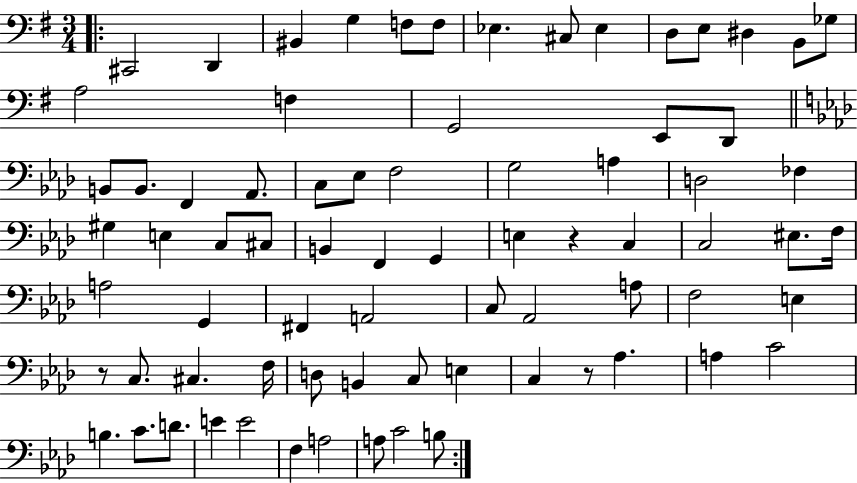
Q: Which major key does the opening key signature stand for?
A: G major